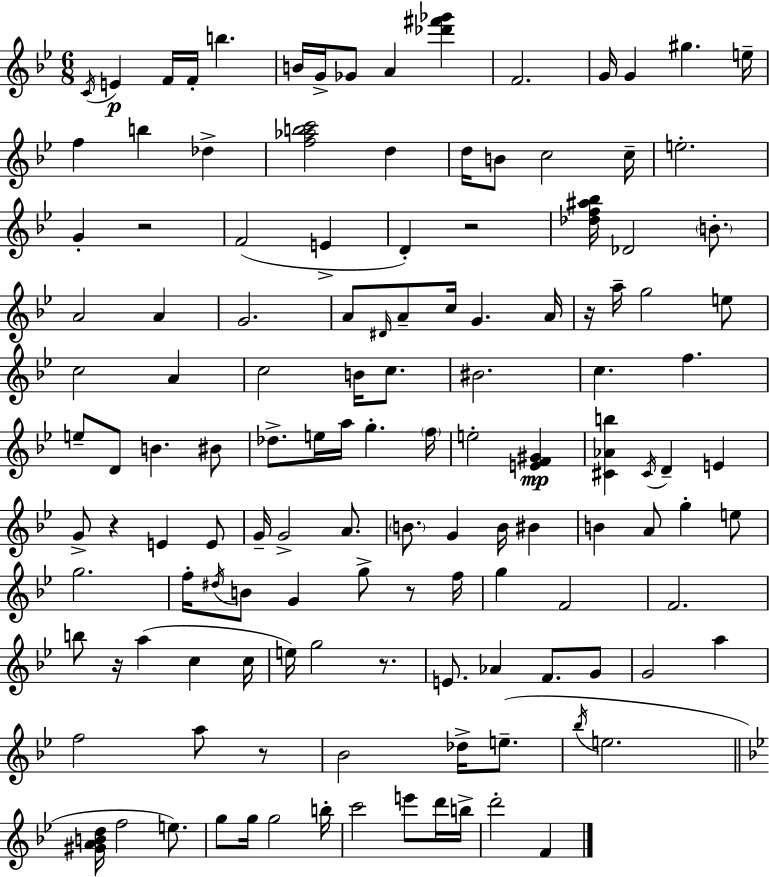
{C4/s} E4/q F4/s F4/s B5/q. B4/s G4/s Gb4/e A4/q [Db6,F#6,Gb6]/q F4/h. G4/s G4/q G#5/q. E5/s F5/q B5/q Db5/q [F5,Ab5,B5,C6]/h D5/q D5/s B4/e C5/h C5/s E5/h. G4/q R/h F4/h E4/q D4/q R/h [Db5,F5,A#5,Bb5]/s Db4/h B4/e. A4/h A4/q G4/h. A4/e {D#4/s} A4/e C5/s G4/q. A4/s R/s A5/s G5/h E5/e C5/h A4/q C5/h B4/s C5/e. B#4/h. C5/q. F5/q. E5/e D4/e B4/q. B#4/e Db5/e. E5/s A5/s G5/q. F5/s E5/h [E4,F4,G#4]/q [C#4,Ab4,B5]/q {C#4/s} D4/q E4/q G4/e R/q E4/q E4/e G4/s G4/h A4/e. B4/e. G4/q B4/s B#4/q B4/q A4/e G5/q E5/e G5/h. F5/s {D#5/s} B4/e G4/q G5/e R/e F5/s G5/q F4/h F4/h. B5/e R/s A5/q C5/q C5/s E5/s G5/h R/e. E4/e. Ab4/q F4/e. G4/e G4/h A5/q F5/h A5/e R/e Bb4/h Db5/s E5/e. {Bb5/s} E5/h. [G#4,A4,B4,D5]/s F5/h E5/e. G5/e G5/s G5/h B5/s C6/h E6/e D6/s B5/s D6/h F4/q